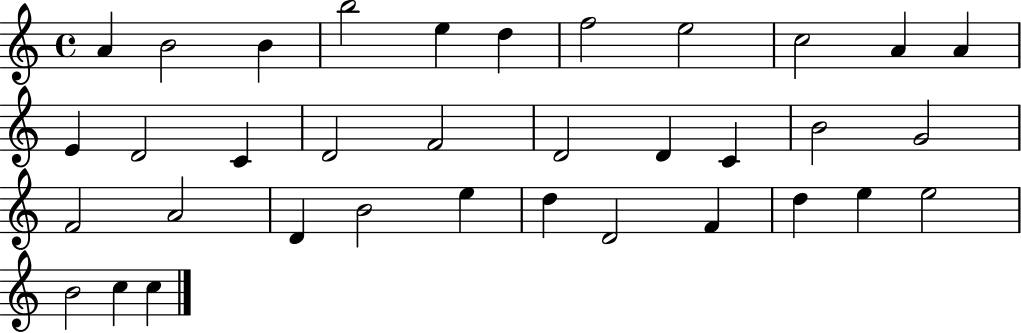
A4/q B4/h B4/q B5/h E5/q D5/q F5/h E5/h C5/h A4/q A4/q E4/q D4/h C4/q D4/h F4/h D4/h D4/q C4/q B4/h G4/h F4/h A4/h D4/q B4/h E5/q D5/q D4/h F4/q D5/q E5/q E5/h B4/h C5/q C5/q